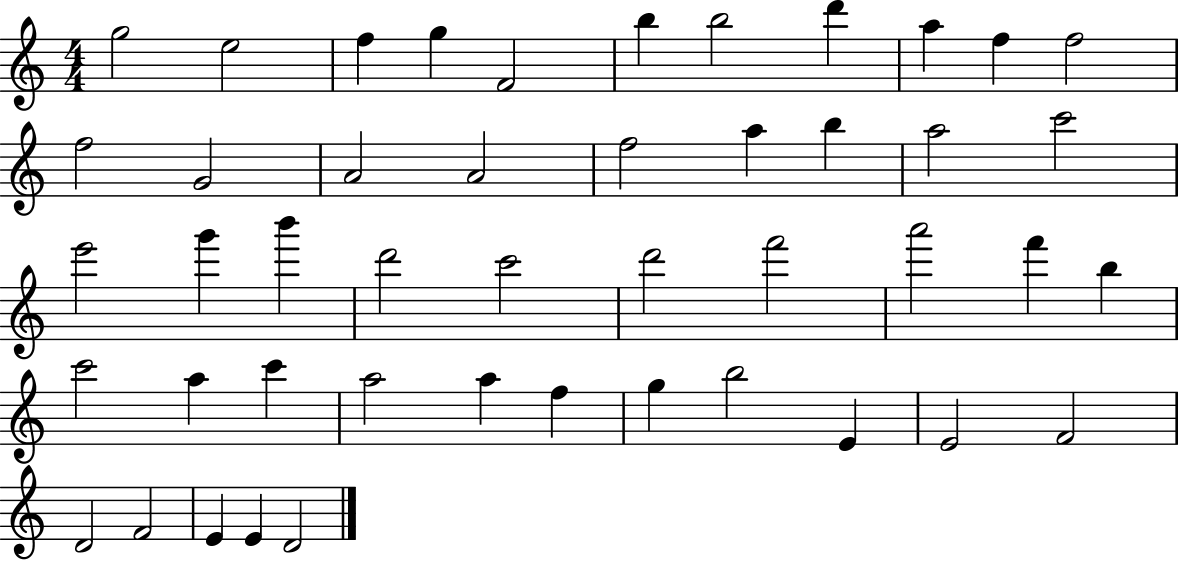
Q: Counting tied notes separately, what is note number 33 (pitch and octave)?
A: C6